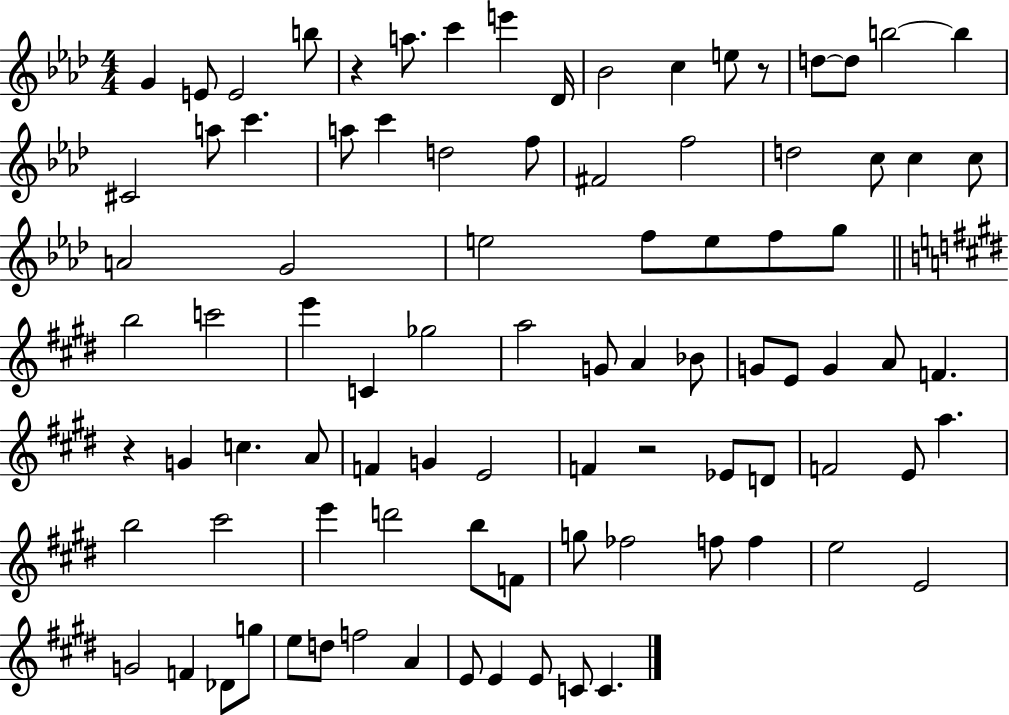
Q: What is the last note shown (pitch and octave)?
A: C4